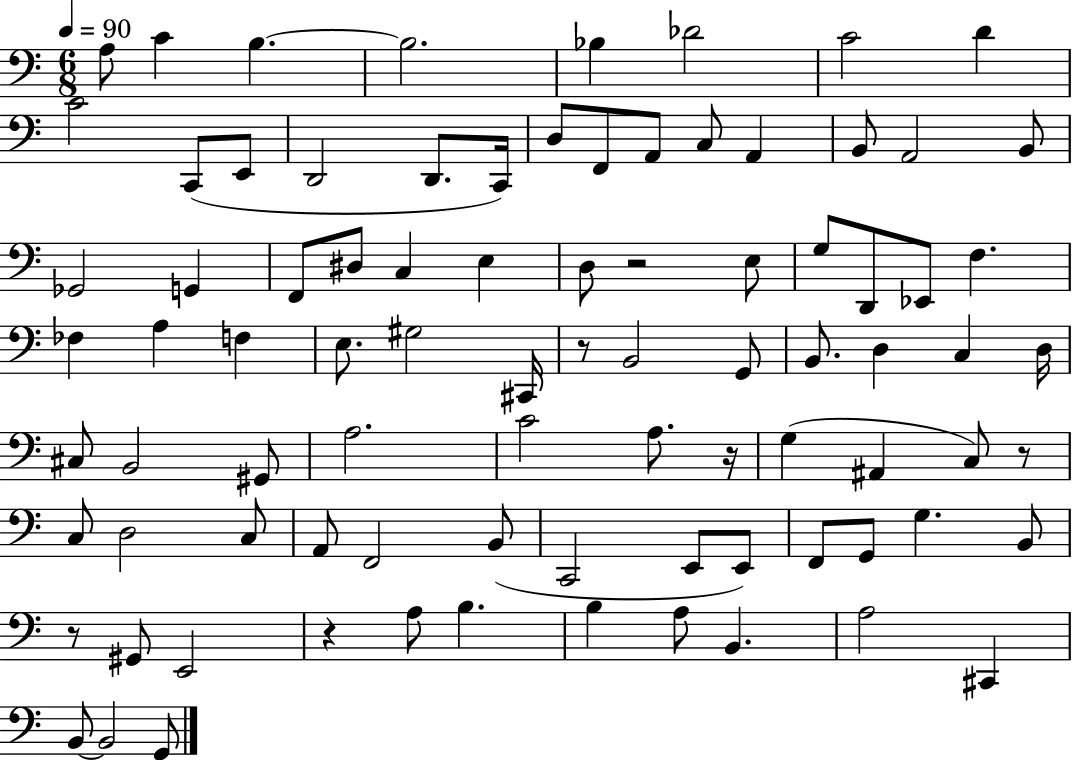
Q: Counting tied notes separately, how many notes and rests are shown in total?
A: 86